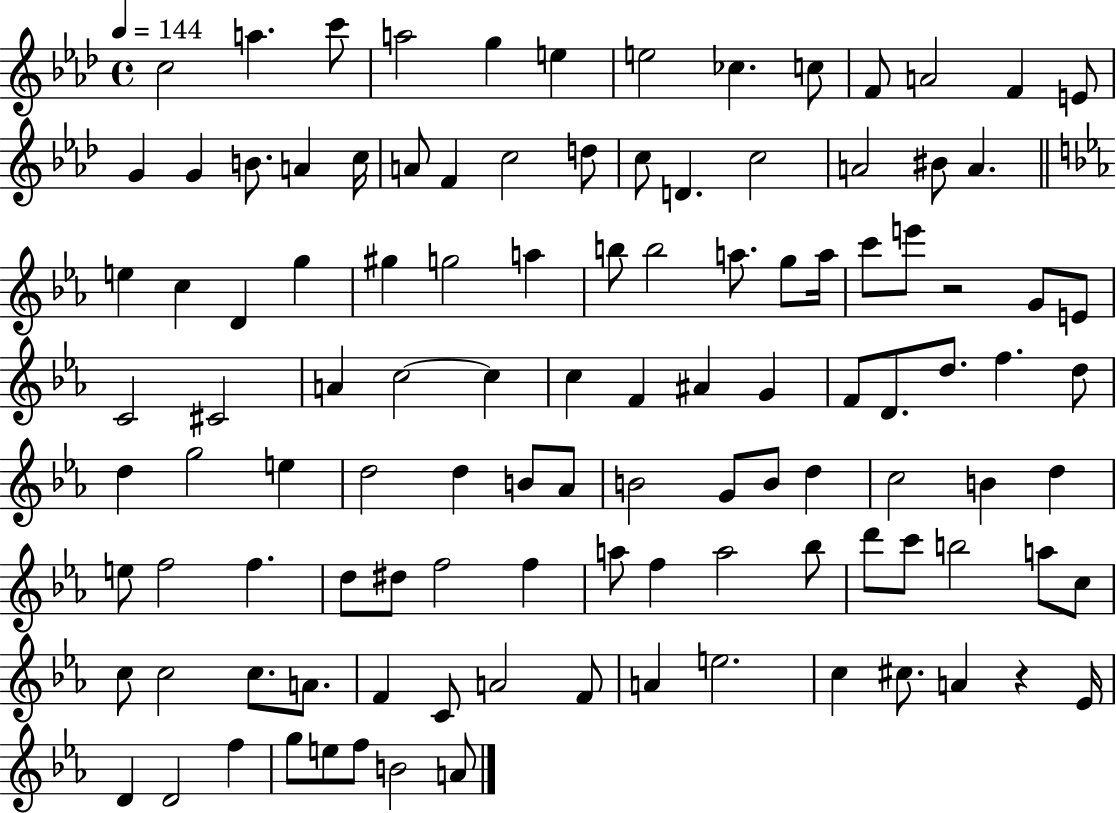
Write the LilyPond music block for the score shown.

{
  \clef treble
  \time 4/4
  \defaultTimeSignature
  \key aes \major
  \tempo 4 = 144
  c''2 a''4. c'''8 | a''2 g''4 e''4 | e''2 ces''4. c''8 | f'8 a'2 f'4 e'8 | \break g'4 g'4 b'8. a'4 c''16 | a'8 f'4 c''2 d''8 | c''8 d'4. c''2 | a'2 bis'8 a'4. | \break \bar "||" \break \key c \minor e''4 c''4 d'4 g''4 | gis''4 g''2 a''4 | b''8 b''2 a''8. g''8 a''16 | c'''8 e'''8 r2 g'8 e'8 | \break c'2 cis'2 | a'4 c''2~ c''4 | c''4 f'4 ais'4 g'4 | f'8 d'8. d''8. f''4. d''8 | \break d''4 g''2 e''4 | d''2 d''4 b'8 aes'8 | b'2 g'8 b'8 d''4 | c''2 b'4 d''4 | \break e''8 f''2 f''4. | d''8 dis''8 f''2 f''4 | a''8 f''4 a''2 bes''8 | d'''8 c'''8 b''2 a''8 c''8 | \break c''8 c''2 c''8. a'8. | f'4 c'8 a'2 f'8 | a'4 e''2. | c''4 cis''8. a'4 r4 ees'16 | \break d'4 d'2 f''4 | g''8 e''8 f''8 b'2 a'8 | \bar "|."
}